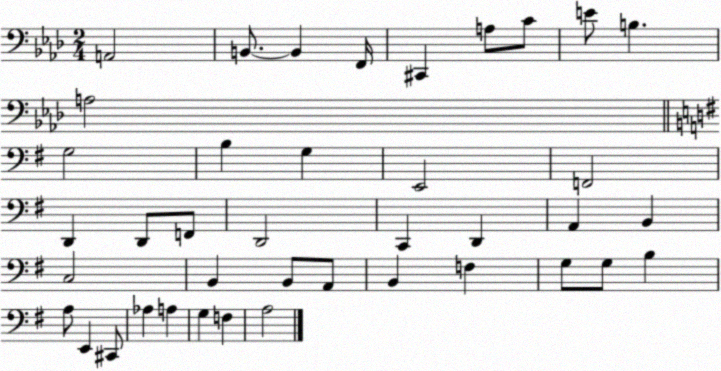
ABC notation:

X:1
T:
M:2/4
L:1/8
K:Ab clef=bass
=A,,4 | =B,,3/2- =B,,2 F,,/2 | ^C,,2 =A, =C | =E =B,3 |
=A,4 ||
K:G clef=bass
G,4 | B,2 G,2 | E,,4 | =F,,4 |
D,,2 D,, =F,, | D,,4 | C,,2 D,,2 | A,,2 B,,2 |
C,4 | B,,2 B,, A,, | B,,2 =F,2 | G, G, B,2 |
A, E,,2 ^C,, | _A,2 =A,2 | G,2 =F,2 | A,4 |]